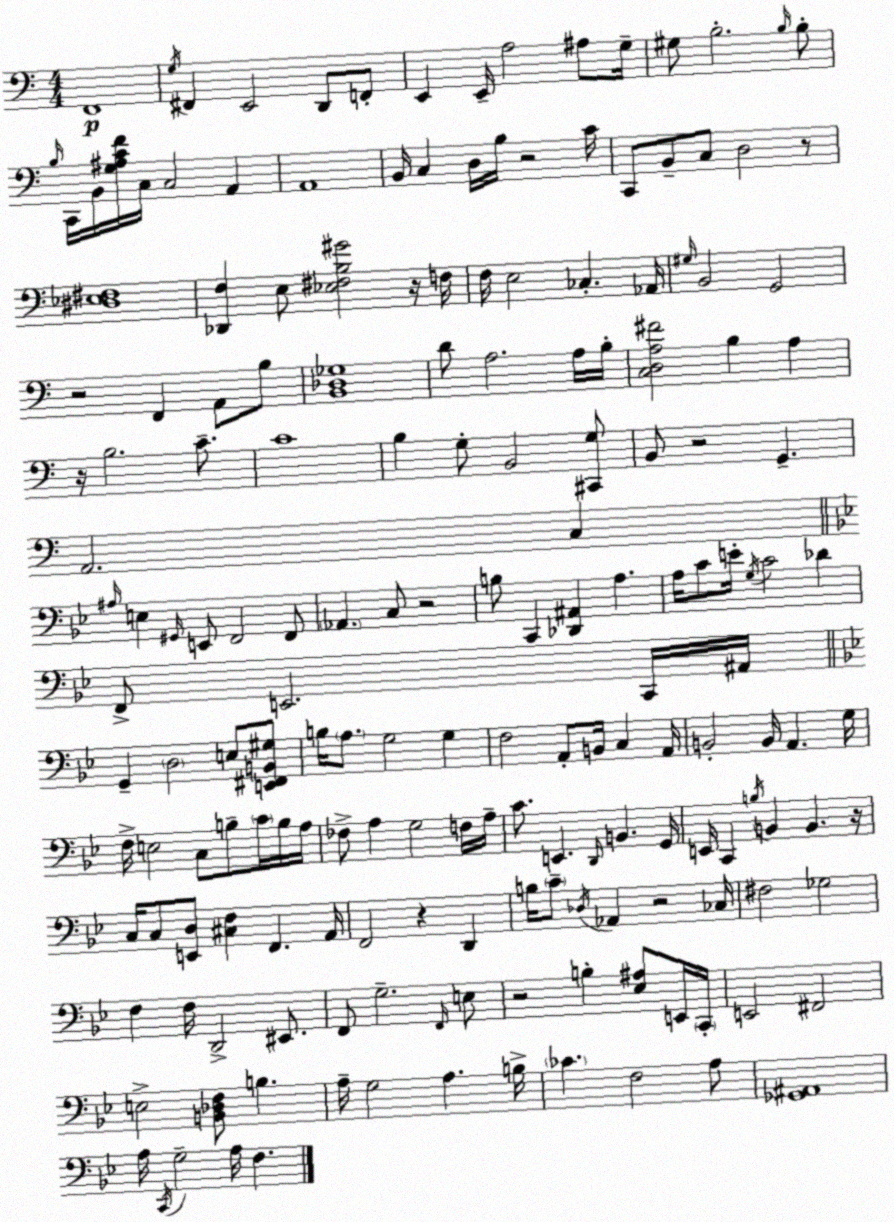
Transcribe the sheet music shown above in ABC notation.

X:1
T:
M:4/4
L:1/8
K:C clef=bass
!p!F,,8 | {/G,/2} ^F,,2 E,,4 D,, .=F,, | E,,2 !tenuto!E,,/2 A,4 ^A, !tenuto!G,/2 | ^G, .B,6 {B,/2} .B, |
{B,/2} C,,/2 B,,/2 [G,^A,CF]/2 C,/2 C,4 =A,,2 | A,,8 | B,,/2 C,2 D,/2 B,/2 z4 C/2 | C,, !tenuto!B,, C, D,4 z |
[^D,_E,^F,]8 | [_D,,F,]2 E, [_E,^F,B,^G]4 z/2 =F,/2 | F,/2 E,4 ._C,3 _A,,/2 | {^G,/2} B,,4 =G,,4 |
z4 F,,2 A,, B, | [B,,_D,_G,]8 | D A,6 A,/2 .B,/2 | [C,D,A,^F]4 B,2 A,2 |
z/2 B,6 !tenuto!C3/2 | C8 | B,2 .G, B,,4 [^C,,G,] | B,, z4 !tenuto!G,,3 |
A,,6 C,2 ||
K:Gm clef=bass
{^A,/2} =E,2 {^G,,/2} =E,, F,,4 F,, | _A,,3 C, z4 | =B, C,,2 [_D,,^A,,]2 =A,3 | A,/2 C .=E/2 {/G,/2} C4 _D2 |
!accent!F,, =E,,6 C,,/2 ^A,,/2 ||
K:Bb clef=bass
!tenuto!G,,2 D,4 =E, [=E,,^F,,=B,,^G,] | =B,/2 A,3/2 G,4 G,2 | F,4 .A,, =B,,/2 C,2 A,,/2 | .=B,,4 =B,,/2 A,,3 G,/2 |
!accent!F,/2 =E,4 C, !tenuto!=B, C/2 =B,/2 A,/2 | !accent!_F, A,2 G,4 =F,/2 !tenuto!A,/2 | C3/2 =E,,3 {D,,/2} =B,,3 G,,/2 | =E,,/2 C,,2 {/=B,/2} =B,,2 =B,,3 z/2 |
C,/2 C, [=E,,D,] [^C,F,]2 F,,3 A,,/2 | F,,4 z2 D,,2 | =B,/2 !tenuto!C {/_D,/2} _A,,2 z4 _C,/2 | ^F,4 _G,4 |
F,2 F,/2 !accent!D,,4 ^E,,3/2 | F,, !tenuto!G,6 {F,,/2} =E, | z4 .=B,2 [E,^A,] =E,,/2 .C,,/2 | =E,,4 ^F,,4 |
!accent!=E,4 [=B,,_D,F,] =B,3 | !tenuto!A,/2 G,4 A,3 !accent!=B,/2 | _C3 F,4 A, | [_G,,^A,,]8 |
A,/2 {/C,,/2} !tenuto!G,4 A,/2 F,3 |]